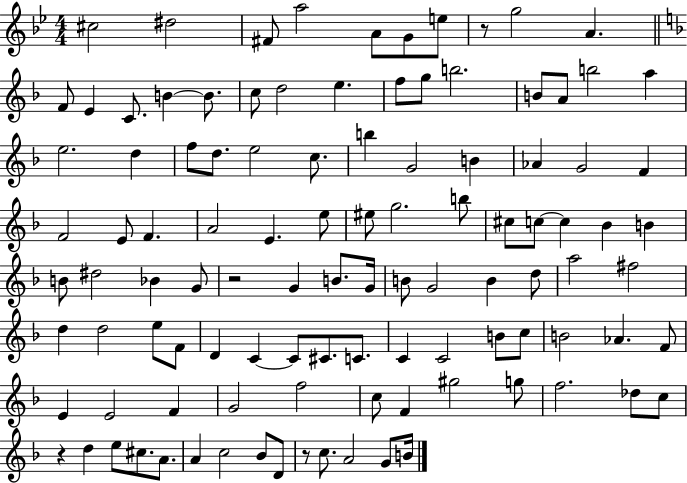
{
  \clef treble
  \numericTimeSignature
  \time 4/4
  \key bes \major
  cis''2 dis''2 | fis'8 a''2 a'8 g'8 e''8 | r8 g''2 a'4. | \bar "||" \break \key f \major f'8 e'4 c'8. b'4~ b'8. | c''8 d''2 e''4. | f''8 g''8 b''2. | b'8 a'8 b''2 a''4 | \break e''2. d''4 | f''8 d''8. e''2 c''8. | b''4 g'2 b'4 | aes'4 g'2 f'4 | \break f'2 e'8 f'4. | a'2 e'4. e''8 | eis''8 g''2. b''8 | cis''8 c''8~ c''4 bes'4 b'4 | \break b'8 dis''2 bes'4 g'8 | r2 g'4 b'8. g'16 | b'8 g'2 b'4 d''8 | a''2 fis''2 | \break d''4 d''2 e''8 f'8 | d'4 c'4~ c'8 cis'8. c'8. | c'4 c'2 b'8 c''8 | b'2 aes'4. f'8 | \break e'4 e'2 f'4 | g'2 f''2 | c''8 f'4 gis''2 g''8 | f''2. des''8 c''8 | \break r4 d''4 e''8 cis''8. a'8. | a'4 c''2 bes'8 d'8 | r8 c''8. a'2 g'8 b'16 | \bar "|."
}